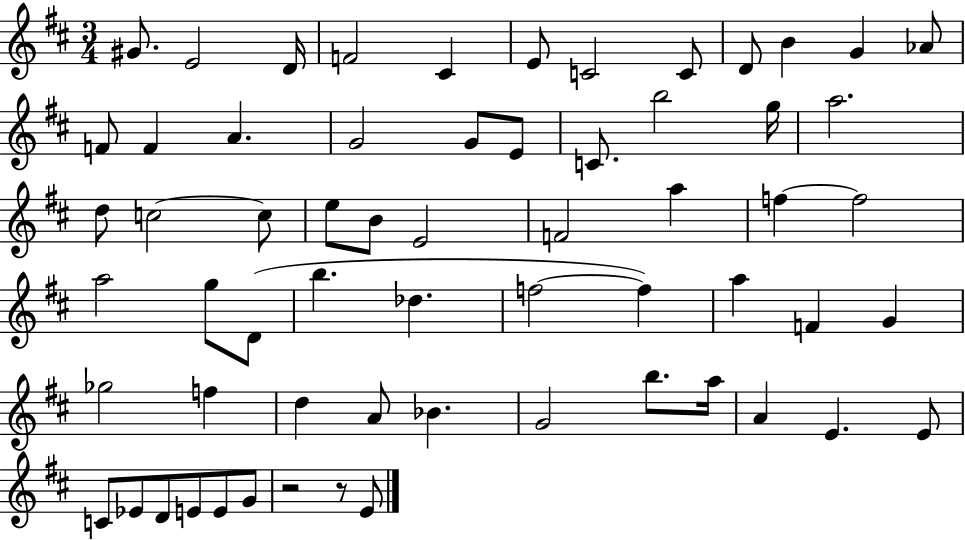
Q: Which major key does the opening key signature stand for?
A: D major